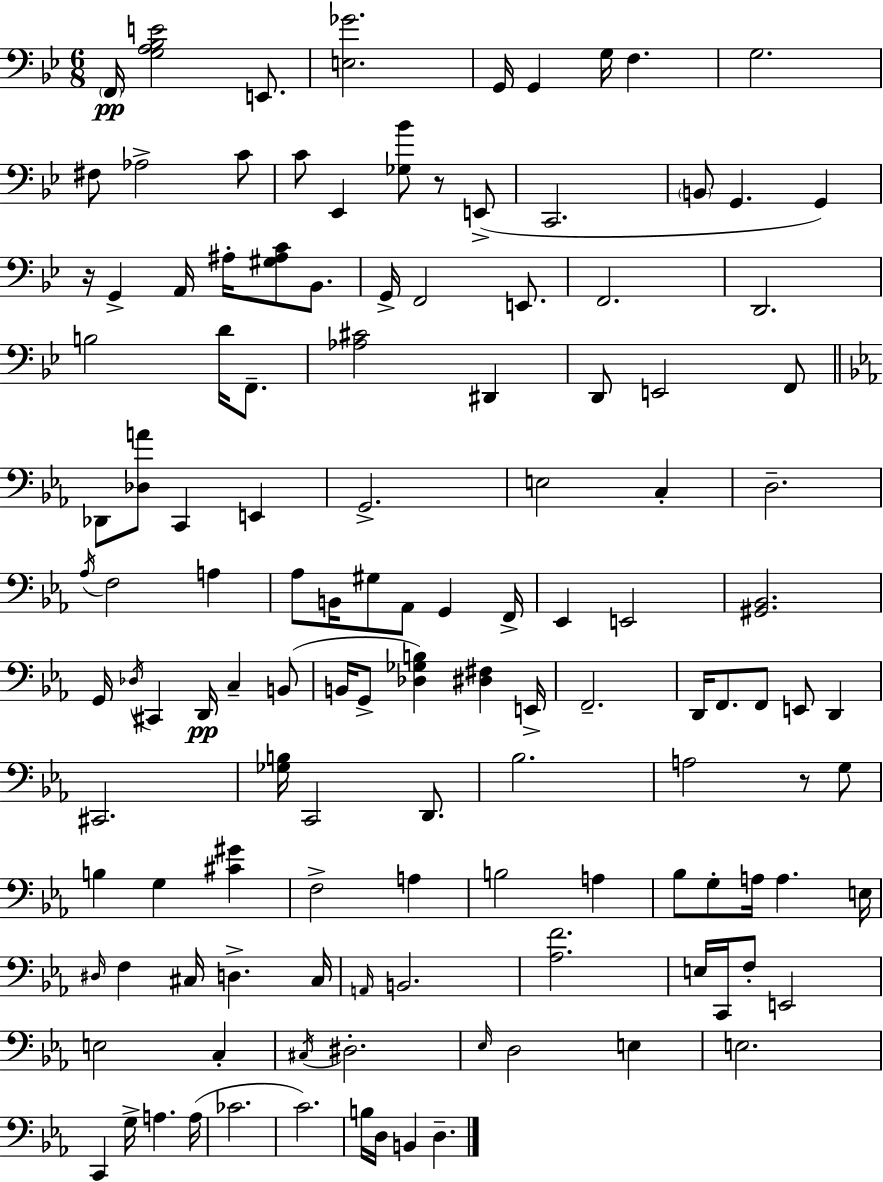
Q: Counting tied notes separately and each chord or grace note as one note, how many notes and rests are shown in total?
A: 127